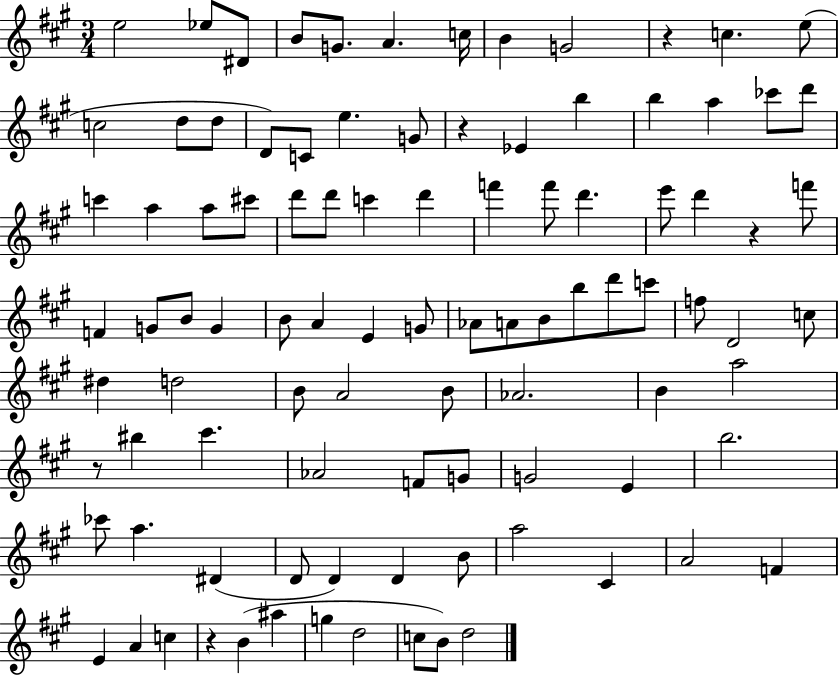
{
  \clef treble
  \numericTimeSignature
  \time 3/4
  \key a \major
  e''2 ees''8 dis'8 | b'8 g'8. a'4. c''16 | b'4 g'2 | r4 c''4. e''8( | \break c''2 d''8 d''8 | d'8) c'8 e''4. g'8 | r4 ees'4 b''4 | b''4 a''4 ces'''8 d'''8 | \break c'''4 a''4 a''8 cis'''8 | d'''8 d'''8 c'''4 d'''4 | f'''4 f'''8 d'''4. | e'''8 d'''4 r4 f'''8 | \break f'4 g'8 b'8 g'4 | b'8 a'4 e'4 g'8 | aes'8 a'8 b'8 b''8 d'''8 c'''8 | f''8 d'2 c''8 | \break dis''4 d''2 | b'8 a'2 b'8 | aes'2. | b'4 a''2 | \break r8 bis''4 cis'''4. | aes'2 f'8 g'8 | g'2 e'4 | b''2. | \break ces'''8 a''4. dis'4( | d'8 d'4) d'4 b'8 | a''2 cis'4 | a'2 f'4 | \break e'4 a'4 c''4 | r4 b'4( ais''4 | g''4 d''2 | c''8 b'8) d''2 | \break \bar "|."
}